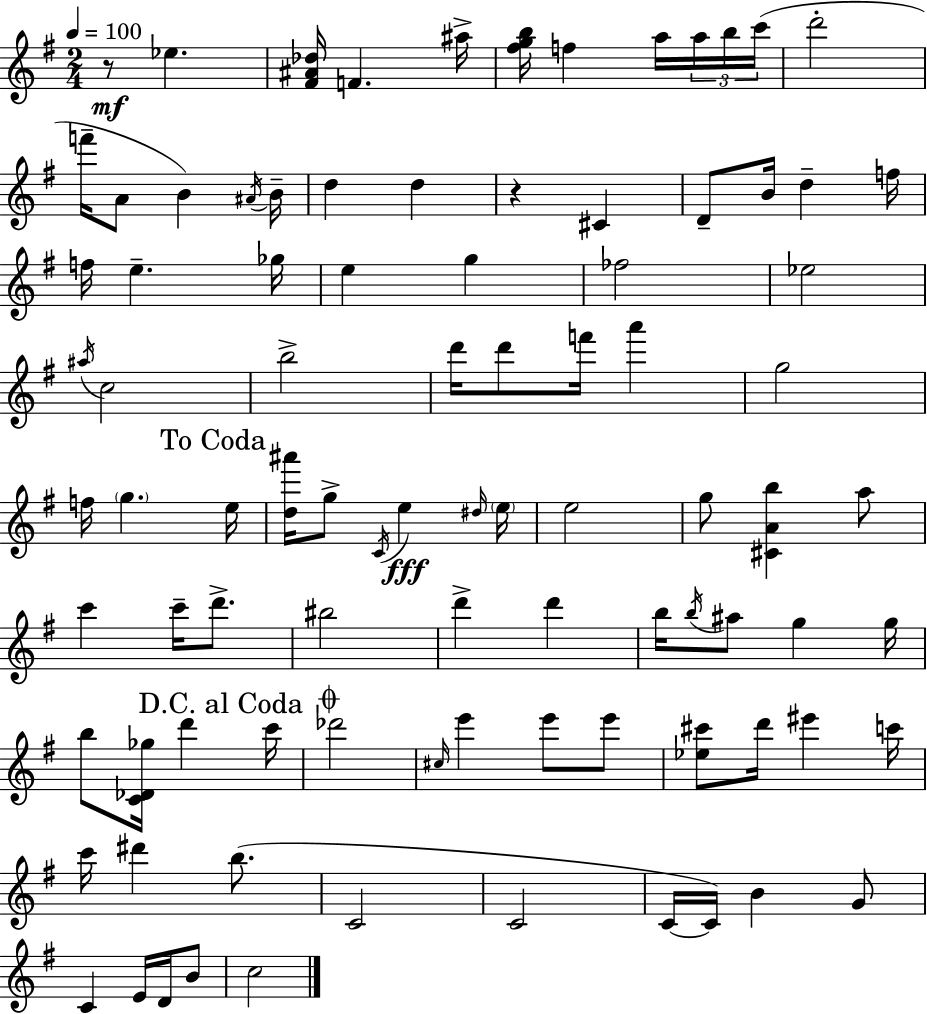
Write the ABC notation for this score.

X:1
T:
M:2/4
L:1/8
Q:1/4=100
K:Em
!mf!z _e3 | [F^A_d]/2 =F3 !accent!^a/2 | [fgb]/2 =f2 a/2 (3a/2 b/2 (c'/2 | .d'4 |
!tenuto!=f'/2 A B2) {/^A/2} !tenuto!B/2 | d2 d2 | z2 ^C2 | !tenuto!D B/2 !tenuto!d2 =f/2 |
=f/2 !tenuto!e3 _g/2 | e2 g2 | _f4 | _e4 |
{/^a/2} c4 | !accent!b4 | d'/2 d' =f'/2 a'2 | g4 |
=f/2 g3 e/2 "^To Coda"| [d^a']/2 !accent!g {/C/2} !fff!e2 {^d/2} e/2 | e4 | g [^CAb]2 a |
c'2 !tenuto!c'/2 !accent!d'3/2 | ^b4 | !accent!d'2 d'2 | b/2 {/b/2} ^a g2 g/2 |
b [C_D_g]/2 =d'2 c'/2 "^D.C. al Coda"| !coda!_d'4 | {^c/2} e'2 e' e' | [_e^c'] d'/2 ^e'2 =c'/2 |
c'/2 ^d'2 (b3/2 | C4 | C4 | C/2- C/2) B2 G |
C2 E/2 D/2 B | c4 |]